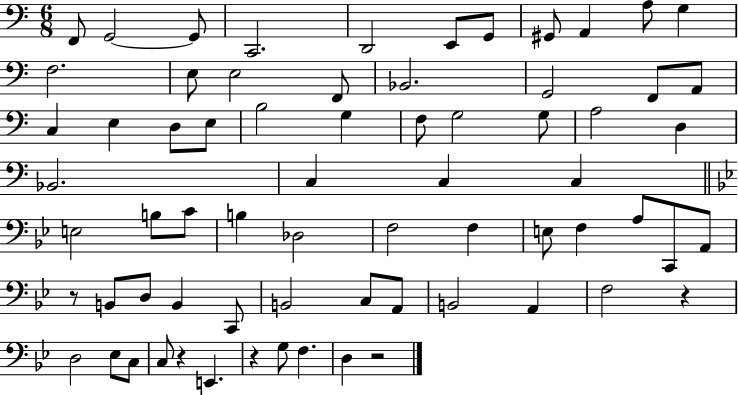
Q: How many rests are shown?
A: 5